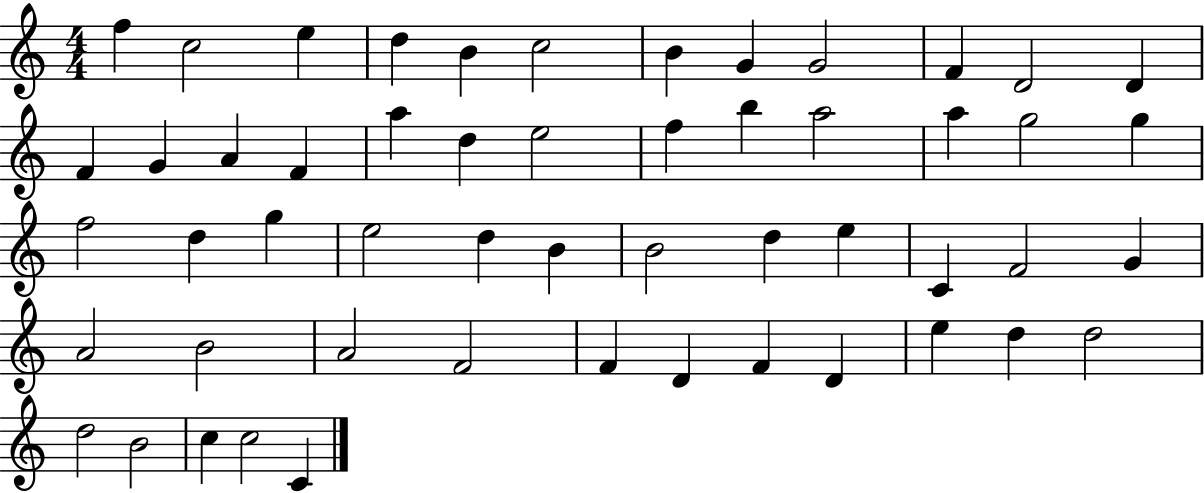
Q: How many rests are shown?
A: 0